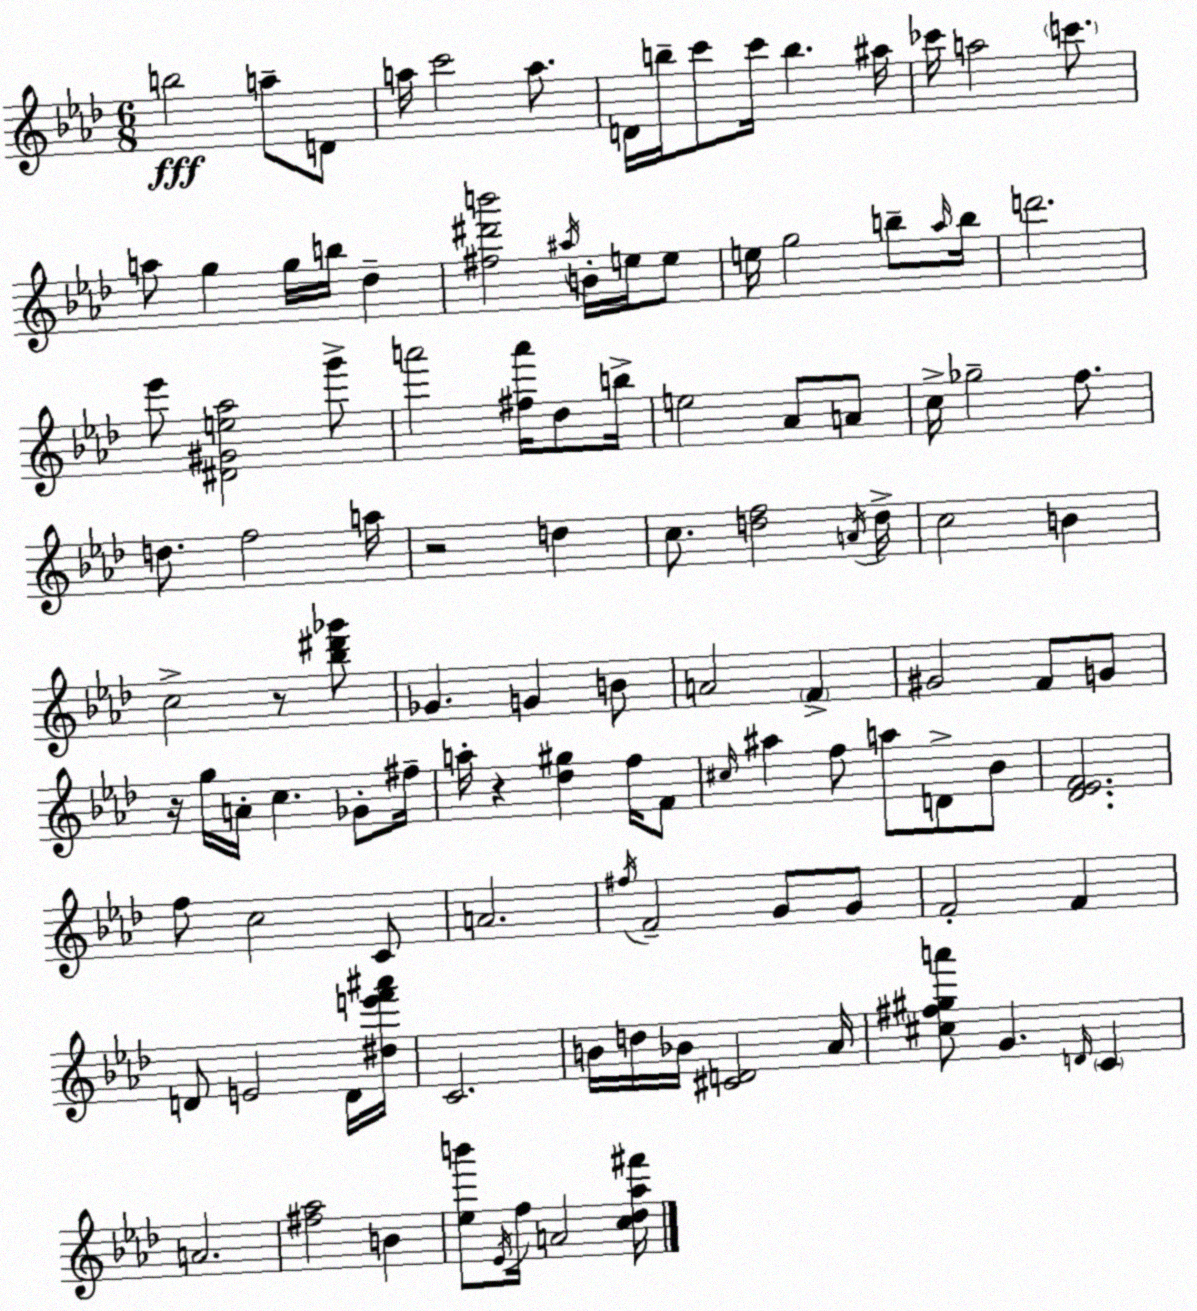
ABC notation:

X:1
T:
M:6/8
L:1/8
K:Fm
!fff!=b4 !tenuto!=a =D | =a/2 c'4 =a3/2 | =D/2 !tenuto!=b/2 c' c'/2 =b3 ^a/2 | _c'/2 =a4 =c'3/2 |
=a g2 g/2 =b/2 !tenuto!d2 | [^f^d'=b']4 {/^a/2} .=B/2 =e/2 =e | =e/2 g4 !tenuto!=b {a/2} =b/2 | =d'6 |
e' [^D^G=ea]4 !accent!=g' | =a'4 [^f=a']/2 d !accent!=b/2 | =e4 A =A | !accent!c/2 !tenuto!_g4 f3/2 |
=d3/2 f4 =a/2 | z4 =d2 | c3/2 [=df]4 {/=A/2} !accent!=d/2 | c4 =B2 |
!accent!c4 z [b^d'_g'] | _G3 =G2 =B | =A4 !accent!F2 | ^G4 F =G |
z/2 g/2 .=A/2 c3 ._G !tenuto!^f/2 | .=a/2 z2 [d^g]2 f/2 F | {^c/2} ^a2 f =a !accent!=D B | [DEF]6 |
f c4 C | =A6 | {/^f/2} !tenuto!=F4 G G | .F4 F2 |
=D =E4 =D/2 [^d=e'f'^a']/2 | C6 | =B/2 =d/2 _B/2 [^C=D]4 A/2 | [^c^f^g=a'] =G3 {=D/2} =C2 |
=A6 | [^fa]4 =B2 | [e=b'] {/E/2} f/2 =A4 [cd_a^f']/2 |]